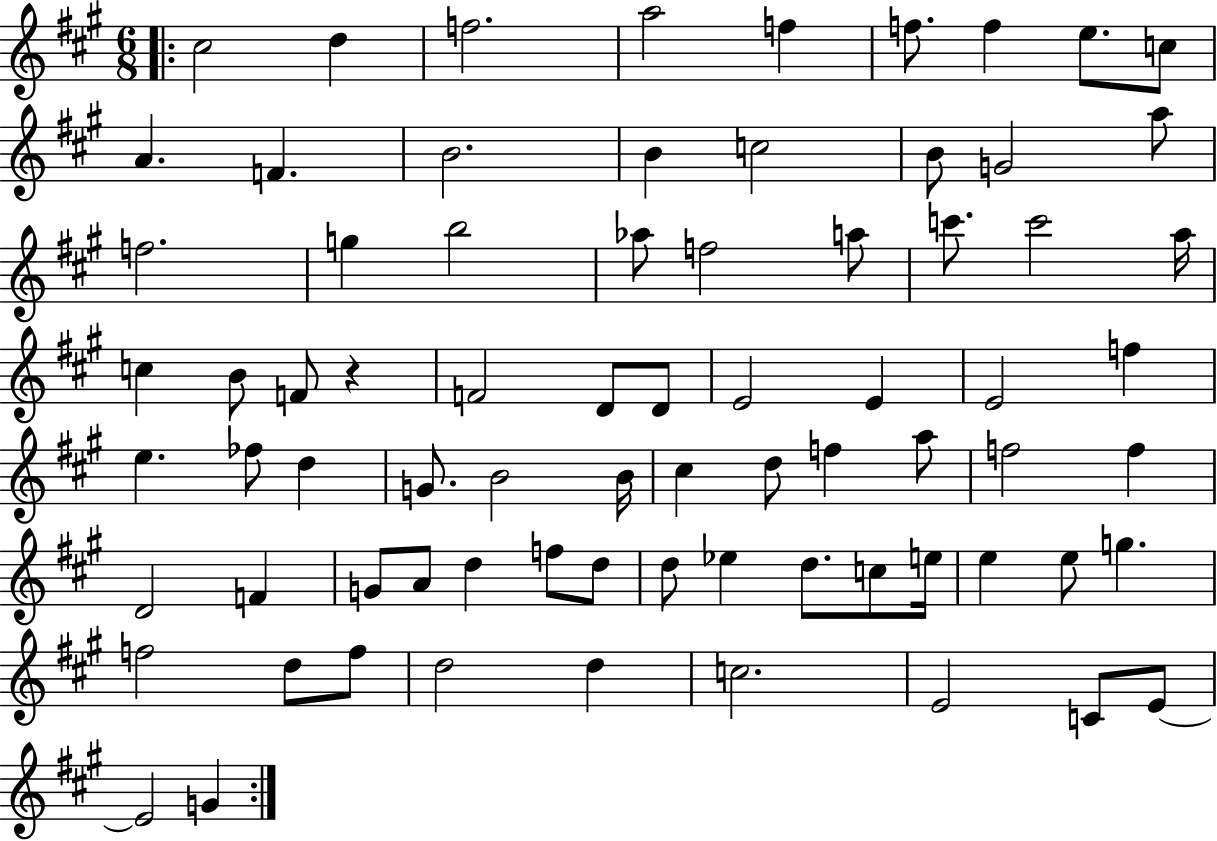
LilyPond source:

{
  \clef treble
  \numericTimeSignature
  \time 6/8
  \key a \major
  \repeat volta 2 { \bar ".|:" cis''2 d''4 | f''2. | a''2 f''4 | f''8. f''4 e''8. c''8 | \break a'4. f'4. | b'2. | b'4 c''2 | b'8 g'2 a''8 | \break f''2. | g''4 b''2 | aes''8 f''2 a''8 | c'''8. c'''2 a''16 | \break c''4 b'8 f'8 r4 | f'2 d'8 d'8 | e'2 e'4 | e'2 f''4 | \break e''4. fes''8 d''4 | g'8. b'2 b'16 | cis''4 d''8 f''4 a''8 | f''2 f''4 | \break d'2 f'4 | g'8 a'8 d''4 f''8 d''8 | d''8 ees''4 d''8. c''8 e''16 | e''4 e''8 g''4. | \break f''2 d''8 f''8 | d''2 d''4 | c''2. | e'2 c'8 e'8~ | \break e'2 g'4 | }
}